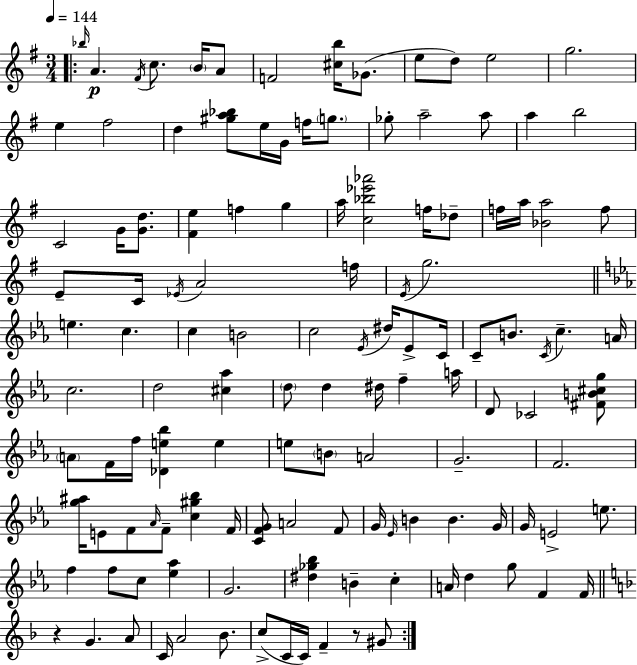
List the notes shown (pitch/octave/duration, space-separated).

{Bb5/s} A4/q. {F#4/s} C5/e. B4/s A4/e F4/h [C#5,B5]/s Gb4/e. E5/e D5/e E5/h G5/h. E5/q F#5/h D5/q [G#5,A5,Bb5]/e E5/s G4/s F5/s G5/e. Gb5/e A5/h A5/e A5/q B5/h C4/h G4/s [G4,D5]/e. [F#4,E5]/q F5/q G5/q A5/s [C5,Bb5,Eb6,Ab6]/h F5/s Db5/e F5/s A5/s [Bb4,A5]/h F5/e E4/e C4/s {Eb4/s} A4/h F5/s {E4/s} G5/h. E5/q. C5/q. C5/q B4/h C5/h {Eb4/s} D#5/s Eb4/e C4/s C4/e B4/e. {C4/s} C5/q. A4/s C5/h. D5/h [C#5,Ab5]/q D5/e D5/q D#5/s F5/q A5/s D4/e Cb4/h [F#4,B4,C#5,G5]/e A4/e F4/s F5/s [Db4,E5,Bb5]/q E5/q E5/e B4/e A4/h G4/h. F4/h. [G5,A#5]/s E4/e F4/e {Ab4/s} F4/e [C5,G#5,Bb5]/q F4/s [C4,F4,G4]/e A4/h F4/e G4/s {Eb4/s} B4/q B4/q. G4/s G4/s E4/h E5/e. F5/q F5/e C5/e [Eb5,Ab5]/q G4/h. [D#5,Gb5,Bb5]/q B4/q C5/q A4/s D5/q G5/e F4/q F4/s R/q G4/q. A4/e C4/s A4/h Bb4/e. C5/e C4/s C4/s F4/q R/e G#4/e